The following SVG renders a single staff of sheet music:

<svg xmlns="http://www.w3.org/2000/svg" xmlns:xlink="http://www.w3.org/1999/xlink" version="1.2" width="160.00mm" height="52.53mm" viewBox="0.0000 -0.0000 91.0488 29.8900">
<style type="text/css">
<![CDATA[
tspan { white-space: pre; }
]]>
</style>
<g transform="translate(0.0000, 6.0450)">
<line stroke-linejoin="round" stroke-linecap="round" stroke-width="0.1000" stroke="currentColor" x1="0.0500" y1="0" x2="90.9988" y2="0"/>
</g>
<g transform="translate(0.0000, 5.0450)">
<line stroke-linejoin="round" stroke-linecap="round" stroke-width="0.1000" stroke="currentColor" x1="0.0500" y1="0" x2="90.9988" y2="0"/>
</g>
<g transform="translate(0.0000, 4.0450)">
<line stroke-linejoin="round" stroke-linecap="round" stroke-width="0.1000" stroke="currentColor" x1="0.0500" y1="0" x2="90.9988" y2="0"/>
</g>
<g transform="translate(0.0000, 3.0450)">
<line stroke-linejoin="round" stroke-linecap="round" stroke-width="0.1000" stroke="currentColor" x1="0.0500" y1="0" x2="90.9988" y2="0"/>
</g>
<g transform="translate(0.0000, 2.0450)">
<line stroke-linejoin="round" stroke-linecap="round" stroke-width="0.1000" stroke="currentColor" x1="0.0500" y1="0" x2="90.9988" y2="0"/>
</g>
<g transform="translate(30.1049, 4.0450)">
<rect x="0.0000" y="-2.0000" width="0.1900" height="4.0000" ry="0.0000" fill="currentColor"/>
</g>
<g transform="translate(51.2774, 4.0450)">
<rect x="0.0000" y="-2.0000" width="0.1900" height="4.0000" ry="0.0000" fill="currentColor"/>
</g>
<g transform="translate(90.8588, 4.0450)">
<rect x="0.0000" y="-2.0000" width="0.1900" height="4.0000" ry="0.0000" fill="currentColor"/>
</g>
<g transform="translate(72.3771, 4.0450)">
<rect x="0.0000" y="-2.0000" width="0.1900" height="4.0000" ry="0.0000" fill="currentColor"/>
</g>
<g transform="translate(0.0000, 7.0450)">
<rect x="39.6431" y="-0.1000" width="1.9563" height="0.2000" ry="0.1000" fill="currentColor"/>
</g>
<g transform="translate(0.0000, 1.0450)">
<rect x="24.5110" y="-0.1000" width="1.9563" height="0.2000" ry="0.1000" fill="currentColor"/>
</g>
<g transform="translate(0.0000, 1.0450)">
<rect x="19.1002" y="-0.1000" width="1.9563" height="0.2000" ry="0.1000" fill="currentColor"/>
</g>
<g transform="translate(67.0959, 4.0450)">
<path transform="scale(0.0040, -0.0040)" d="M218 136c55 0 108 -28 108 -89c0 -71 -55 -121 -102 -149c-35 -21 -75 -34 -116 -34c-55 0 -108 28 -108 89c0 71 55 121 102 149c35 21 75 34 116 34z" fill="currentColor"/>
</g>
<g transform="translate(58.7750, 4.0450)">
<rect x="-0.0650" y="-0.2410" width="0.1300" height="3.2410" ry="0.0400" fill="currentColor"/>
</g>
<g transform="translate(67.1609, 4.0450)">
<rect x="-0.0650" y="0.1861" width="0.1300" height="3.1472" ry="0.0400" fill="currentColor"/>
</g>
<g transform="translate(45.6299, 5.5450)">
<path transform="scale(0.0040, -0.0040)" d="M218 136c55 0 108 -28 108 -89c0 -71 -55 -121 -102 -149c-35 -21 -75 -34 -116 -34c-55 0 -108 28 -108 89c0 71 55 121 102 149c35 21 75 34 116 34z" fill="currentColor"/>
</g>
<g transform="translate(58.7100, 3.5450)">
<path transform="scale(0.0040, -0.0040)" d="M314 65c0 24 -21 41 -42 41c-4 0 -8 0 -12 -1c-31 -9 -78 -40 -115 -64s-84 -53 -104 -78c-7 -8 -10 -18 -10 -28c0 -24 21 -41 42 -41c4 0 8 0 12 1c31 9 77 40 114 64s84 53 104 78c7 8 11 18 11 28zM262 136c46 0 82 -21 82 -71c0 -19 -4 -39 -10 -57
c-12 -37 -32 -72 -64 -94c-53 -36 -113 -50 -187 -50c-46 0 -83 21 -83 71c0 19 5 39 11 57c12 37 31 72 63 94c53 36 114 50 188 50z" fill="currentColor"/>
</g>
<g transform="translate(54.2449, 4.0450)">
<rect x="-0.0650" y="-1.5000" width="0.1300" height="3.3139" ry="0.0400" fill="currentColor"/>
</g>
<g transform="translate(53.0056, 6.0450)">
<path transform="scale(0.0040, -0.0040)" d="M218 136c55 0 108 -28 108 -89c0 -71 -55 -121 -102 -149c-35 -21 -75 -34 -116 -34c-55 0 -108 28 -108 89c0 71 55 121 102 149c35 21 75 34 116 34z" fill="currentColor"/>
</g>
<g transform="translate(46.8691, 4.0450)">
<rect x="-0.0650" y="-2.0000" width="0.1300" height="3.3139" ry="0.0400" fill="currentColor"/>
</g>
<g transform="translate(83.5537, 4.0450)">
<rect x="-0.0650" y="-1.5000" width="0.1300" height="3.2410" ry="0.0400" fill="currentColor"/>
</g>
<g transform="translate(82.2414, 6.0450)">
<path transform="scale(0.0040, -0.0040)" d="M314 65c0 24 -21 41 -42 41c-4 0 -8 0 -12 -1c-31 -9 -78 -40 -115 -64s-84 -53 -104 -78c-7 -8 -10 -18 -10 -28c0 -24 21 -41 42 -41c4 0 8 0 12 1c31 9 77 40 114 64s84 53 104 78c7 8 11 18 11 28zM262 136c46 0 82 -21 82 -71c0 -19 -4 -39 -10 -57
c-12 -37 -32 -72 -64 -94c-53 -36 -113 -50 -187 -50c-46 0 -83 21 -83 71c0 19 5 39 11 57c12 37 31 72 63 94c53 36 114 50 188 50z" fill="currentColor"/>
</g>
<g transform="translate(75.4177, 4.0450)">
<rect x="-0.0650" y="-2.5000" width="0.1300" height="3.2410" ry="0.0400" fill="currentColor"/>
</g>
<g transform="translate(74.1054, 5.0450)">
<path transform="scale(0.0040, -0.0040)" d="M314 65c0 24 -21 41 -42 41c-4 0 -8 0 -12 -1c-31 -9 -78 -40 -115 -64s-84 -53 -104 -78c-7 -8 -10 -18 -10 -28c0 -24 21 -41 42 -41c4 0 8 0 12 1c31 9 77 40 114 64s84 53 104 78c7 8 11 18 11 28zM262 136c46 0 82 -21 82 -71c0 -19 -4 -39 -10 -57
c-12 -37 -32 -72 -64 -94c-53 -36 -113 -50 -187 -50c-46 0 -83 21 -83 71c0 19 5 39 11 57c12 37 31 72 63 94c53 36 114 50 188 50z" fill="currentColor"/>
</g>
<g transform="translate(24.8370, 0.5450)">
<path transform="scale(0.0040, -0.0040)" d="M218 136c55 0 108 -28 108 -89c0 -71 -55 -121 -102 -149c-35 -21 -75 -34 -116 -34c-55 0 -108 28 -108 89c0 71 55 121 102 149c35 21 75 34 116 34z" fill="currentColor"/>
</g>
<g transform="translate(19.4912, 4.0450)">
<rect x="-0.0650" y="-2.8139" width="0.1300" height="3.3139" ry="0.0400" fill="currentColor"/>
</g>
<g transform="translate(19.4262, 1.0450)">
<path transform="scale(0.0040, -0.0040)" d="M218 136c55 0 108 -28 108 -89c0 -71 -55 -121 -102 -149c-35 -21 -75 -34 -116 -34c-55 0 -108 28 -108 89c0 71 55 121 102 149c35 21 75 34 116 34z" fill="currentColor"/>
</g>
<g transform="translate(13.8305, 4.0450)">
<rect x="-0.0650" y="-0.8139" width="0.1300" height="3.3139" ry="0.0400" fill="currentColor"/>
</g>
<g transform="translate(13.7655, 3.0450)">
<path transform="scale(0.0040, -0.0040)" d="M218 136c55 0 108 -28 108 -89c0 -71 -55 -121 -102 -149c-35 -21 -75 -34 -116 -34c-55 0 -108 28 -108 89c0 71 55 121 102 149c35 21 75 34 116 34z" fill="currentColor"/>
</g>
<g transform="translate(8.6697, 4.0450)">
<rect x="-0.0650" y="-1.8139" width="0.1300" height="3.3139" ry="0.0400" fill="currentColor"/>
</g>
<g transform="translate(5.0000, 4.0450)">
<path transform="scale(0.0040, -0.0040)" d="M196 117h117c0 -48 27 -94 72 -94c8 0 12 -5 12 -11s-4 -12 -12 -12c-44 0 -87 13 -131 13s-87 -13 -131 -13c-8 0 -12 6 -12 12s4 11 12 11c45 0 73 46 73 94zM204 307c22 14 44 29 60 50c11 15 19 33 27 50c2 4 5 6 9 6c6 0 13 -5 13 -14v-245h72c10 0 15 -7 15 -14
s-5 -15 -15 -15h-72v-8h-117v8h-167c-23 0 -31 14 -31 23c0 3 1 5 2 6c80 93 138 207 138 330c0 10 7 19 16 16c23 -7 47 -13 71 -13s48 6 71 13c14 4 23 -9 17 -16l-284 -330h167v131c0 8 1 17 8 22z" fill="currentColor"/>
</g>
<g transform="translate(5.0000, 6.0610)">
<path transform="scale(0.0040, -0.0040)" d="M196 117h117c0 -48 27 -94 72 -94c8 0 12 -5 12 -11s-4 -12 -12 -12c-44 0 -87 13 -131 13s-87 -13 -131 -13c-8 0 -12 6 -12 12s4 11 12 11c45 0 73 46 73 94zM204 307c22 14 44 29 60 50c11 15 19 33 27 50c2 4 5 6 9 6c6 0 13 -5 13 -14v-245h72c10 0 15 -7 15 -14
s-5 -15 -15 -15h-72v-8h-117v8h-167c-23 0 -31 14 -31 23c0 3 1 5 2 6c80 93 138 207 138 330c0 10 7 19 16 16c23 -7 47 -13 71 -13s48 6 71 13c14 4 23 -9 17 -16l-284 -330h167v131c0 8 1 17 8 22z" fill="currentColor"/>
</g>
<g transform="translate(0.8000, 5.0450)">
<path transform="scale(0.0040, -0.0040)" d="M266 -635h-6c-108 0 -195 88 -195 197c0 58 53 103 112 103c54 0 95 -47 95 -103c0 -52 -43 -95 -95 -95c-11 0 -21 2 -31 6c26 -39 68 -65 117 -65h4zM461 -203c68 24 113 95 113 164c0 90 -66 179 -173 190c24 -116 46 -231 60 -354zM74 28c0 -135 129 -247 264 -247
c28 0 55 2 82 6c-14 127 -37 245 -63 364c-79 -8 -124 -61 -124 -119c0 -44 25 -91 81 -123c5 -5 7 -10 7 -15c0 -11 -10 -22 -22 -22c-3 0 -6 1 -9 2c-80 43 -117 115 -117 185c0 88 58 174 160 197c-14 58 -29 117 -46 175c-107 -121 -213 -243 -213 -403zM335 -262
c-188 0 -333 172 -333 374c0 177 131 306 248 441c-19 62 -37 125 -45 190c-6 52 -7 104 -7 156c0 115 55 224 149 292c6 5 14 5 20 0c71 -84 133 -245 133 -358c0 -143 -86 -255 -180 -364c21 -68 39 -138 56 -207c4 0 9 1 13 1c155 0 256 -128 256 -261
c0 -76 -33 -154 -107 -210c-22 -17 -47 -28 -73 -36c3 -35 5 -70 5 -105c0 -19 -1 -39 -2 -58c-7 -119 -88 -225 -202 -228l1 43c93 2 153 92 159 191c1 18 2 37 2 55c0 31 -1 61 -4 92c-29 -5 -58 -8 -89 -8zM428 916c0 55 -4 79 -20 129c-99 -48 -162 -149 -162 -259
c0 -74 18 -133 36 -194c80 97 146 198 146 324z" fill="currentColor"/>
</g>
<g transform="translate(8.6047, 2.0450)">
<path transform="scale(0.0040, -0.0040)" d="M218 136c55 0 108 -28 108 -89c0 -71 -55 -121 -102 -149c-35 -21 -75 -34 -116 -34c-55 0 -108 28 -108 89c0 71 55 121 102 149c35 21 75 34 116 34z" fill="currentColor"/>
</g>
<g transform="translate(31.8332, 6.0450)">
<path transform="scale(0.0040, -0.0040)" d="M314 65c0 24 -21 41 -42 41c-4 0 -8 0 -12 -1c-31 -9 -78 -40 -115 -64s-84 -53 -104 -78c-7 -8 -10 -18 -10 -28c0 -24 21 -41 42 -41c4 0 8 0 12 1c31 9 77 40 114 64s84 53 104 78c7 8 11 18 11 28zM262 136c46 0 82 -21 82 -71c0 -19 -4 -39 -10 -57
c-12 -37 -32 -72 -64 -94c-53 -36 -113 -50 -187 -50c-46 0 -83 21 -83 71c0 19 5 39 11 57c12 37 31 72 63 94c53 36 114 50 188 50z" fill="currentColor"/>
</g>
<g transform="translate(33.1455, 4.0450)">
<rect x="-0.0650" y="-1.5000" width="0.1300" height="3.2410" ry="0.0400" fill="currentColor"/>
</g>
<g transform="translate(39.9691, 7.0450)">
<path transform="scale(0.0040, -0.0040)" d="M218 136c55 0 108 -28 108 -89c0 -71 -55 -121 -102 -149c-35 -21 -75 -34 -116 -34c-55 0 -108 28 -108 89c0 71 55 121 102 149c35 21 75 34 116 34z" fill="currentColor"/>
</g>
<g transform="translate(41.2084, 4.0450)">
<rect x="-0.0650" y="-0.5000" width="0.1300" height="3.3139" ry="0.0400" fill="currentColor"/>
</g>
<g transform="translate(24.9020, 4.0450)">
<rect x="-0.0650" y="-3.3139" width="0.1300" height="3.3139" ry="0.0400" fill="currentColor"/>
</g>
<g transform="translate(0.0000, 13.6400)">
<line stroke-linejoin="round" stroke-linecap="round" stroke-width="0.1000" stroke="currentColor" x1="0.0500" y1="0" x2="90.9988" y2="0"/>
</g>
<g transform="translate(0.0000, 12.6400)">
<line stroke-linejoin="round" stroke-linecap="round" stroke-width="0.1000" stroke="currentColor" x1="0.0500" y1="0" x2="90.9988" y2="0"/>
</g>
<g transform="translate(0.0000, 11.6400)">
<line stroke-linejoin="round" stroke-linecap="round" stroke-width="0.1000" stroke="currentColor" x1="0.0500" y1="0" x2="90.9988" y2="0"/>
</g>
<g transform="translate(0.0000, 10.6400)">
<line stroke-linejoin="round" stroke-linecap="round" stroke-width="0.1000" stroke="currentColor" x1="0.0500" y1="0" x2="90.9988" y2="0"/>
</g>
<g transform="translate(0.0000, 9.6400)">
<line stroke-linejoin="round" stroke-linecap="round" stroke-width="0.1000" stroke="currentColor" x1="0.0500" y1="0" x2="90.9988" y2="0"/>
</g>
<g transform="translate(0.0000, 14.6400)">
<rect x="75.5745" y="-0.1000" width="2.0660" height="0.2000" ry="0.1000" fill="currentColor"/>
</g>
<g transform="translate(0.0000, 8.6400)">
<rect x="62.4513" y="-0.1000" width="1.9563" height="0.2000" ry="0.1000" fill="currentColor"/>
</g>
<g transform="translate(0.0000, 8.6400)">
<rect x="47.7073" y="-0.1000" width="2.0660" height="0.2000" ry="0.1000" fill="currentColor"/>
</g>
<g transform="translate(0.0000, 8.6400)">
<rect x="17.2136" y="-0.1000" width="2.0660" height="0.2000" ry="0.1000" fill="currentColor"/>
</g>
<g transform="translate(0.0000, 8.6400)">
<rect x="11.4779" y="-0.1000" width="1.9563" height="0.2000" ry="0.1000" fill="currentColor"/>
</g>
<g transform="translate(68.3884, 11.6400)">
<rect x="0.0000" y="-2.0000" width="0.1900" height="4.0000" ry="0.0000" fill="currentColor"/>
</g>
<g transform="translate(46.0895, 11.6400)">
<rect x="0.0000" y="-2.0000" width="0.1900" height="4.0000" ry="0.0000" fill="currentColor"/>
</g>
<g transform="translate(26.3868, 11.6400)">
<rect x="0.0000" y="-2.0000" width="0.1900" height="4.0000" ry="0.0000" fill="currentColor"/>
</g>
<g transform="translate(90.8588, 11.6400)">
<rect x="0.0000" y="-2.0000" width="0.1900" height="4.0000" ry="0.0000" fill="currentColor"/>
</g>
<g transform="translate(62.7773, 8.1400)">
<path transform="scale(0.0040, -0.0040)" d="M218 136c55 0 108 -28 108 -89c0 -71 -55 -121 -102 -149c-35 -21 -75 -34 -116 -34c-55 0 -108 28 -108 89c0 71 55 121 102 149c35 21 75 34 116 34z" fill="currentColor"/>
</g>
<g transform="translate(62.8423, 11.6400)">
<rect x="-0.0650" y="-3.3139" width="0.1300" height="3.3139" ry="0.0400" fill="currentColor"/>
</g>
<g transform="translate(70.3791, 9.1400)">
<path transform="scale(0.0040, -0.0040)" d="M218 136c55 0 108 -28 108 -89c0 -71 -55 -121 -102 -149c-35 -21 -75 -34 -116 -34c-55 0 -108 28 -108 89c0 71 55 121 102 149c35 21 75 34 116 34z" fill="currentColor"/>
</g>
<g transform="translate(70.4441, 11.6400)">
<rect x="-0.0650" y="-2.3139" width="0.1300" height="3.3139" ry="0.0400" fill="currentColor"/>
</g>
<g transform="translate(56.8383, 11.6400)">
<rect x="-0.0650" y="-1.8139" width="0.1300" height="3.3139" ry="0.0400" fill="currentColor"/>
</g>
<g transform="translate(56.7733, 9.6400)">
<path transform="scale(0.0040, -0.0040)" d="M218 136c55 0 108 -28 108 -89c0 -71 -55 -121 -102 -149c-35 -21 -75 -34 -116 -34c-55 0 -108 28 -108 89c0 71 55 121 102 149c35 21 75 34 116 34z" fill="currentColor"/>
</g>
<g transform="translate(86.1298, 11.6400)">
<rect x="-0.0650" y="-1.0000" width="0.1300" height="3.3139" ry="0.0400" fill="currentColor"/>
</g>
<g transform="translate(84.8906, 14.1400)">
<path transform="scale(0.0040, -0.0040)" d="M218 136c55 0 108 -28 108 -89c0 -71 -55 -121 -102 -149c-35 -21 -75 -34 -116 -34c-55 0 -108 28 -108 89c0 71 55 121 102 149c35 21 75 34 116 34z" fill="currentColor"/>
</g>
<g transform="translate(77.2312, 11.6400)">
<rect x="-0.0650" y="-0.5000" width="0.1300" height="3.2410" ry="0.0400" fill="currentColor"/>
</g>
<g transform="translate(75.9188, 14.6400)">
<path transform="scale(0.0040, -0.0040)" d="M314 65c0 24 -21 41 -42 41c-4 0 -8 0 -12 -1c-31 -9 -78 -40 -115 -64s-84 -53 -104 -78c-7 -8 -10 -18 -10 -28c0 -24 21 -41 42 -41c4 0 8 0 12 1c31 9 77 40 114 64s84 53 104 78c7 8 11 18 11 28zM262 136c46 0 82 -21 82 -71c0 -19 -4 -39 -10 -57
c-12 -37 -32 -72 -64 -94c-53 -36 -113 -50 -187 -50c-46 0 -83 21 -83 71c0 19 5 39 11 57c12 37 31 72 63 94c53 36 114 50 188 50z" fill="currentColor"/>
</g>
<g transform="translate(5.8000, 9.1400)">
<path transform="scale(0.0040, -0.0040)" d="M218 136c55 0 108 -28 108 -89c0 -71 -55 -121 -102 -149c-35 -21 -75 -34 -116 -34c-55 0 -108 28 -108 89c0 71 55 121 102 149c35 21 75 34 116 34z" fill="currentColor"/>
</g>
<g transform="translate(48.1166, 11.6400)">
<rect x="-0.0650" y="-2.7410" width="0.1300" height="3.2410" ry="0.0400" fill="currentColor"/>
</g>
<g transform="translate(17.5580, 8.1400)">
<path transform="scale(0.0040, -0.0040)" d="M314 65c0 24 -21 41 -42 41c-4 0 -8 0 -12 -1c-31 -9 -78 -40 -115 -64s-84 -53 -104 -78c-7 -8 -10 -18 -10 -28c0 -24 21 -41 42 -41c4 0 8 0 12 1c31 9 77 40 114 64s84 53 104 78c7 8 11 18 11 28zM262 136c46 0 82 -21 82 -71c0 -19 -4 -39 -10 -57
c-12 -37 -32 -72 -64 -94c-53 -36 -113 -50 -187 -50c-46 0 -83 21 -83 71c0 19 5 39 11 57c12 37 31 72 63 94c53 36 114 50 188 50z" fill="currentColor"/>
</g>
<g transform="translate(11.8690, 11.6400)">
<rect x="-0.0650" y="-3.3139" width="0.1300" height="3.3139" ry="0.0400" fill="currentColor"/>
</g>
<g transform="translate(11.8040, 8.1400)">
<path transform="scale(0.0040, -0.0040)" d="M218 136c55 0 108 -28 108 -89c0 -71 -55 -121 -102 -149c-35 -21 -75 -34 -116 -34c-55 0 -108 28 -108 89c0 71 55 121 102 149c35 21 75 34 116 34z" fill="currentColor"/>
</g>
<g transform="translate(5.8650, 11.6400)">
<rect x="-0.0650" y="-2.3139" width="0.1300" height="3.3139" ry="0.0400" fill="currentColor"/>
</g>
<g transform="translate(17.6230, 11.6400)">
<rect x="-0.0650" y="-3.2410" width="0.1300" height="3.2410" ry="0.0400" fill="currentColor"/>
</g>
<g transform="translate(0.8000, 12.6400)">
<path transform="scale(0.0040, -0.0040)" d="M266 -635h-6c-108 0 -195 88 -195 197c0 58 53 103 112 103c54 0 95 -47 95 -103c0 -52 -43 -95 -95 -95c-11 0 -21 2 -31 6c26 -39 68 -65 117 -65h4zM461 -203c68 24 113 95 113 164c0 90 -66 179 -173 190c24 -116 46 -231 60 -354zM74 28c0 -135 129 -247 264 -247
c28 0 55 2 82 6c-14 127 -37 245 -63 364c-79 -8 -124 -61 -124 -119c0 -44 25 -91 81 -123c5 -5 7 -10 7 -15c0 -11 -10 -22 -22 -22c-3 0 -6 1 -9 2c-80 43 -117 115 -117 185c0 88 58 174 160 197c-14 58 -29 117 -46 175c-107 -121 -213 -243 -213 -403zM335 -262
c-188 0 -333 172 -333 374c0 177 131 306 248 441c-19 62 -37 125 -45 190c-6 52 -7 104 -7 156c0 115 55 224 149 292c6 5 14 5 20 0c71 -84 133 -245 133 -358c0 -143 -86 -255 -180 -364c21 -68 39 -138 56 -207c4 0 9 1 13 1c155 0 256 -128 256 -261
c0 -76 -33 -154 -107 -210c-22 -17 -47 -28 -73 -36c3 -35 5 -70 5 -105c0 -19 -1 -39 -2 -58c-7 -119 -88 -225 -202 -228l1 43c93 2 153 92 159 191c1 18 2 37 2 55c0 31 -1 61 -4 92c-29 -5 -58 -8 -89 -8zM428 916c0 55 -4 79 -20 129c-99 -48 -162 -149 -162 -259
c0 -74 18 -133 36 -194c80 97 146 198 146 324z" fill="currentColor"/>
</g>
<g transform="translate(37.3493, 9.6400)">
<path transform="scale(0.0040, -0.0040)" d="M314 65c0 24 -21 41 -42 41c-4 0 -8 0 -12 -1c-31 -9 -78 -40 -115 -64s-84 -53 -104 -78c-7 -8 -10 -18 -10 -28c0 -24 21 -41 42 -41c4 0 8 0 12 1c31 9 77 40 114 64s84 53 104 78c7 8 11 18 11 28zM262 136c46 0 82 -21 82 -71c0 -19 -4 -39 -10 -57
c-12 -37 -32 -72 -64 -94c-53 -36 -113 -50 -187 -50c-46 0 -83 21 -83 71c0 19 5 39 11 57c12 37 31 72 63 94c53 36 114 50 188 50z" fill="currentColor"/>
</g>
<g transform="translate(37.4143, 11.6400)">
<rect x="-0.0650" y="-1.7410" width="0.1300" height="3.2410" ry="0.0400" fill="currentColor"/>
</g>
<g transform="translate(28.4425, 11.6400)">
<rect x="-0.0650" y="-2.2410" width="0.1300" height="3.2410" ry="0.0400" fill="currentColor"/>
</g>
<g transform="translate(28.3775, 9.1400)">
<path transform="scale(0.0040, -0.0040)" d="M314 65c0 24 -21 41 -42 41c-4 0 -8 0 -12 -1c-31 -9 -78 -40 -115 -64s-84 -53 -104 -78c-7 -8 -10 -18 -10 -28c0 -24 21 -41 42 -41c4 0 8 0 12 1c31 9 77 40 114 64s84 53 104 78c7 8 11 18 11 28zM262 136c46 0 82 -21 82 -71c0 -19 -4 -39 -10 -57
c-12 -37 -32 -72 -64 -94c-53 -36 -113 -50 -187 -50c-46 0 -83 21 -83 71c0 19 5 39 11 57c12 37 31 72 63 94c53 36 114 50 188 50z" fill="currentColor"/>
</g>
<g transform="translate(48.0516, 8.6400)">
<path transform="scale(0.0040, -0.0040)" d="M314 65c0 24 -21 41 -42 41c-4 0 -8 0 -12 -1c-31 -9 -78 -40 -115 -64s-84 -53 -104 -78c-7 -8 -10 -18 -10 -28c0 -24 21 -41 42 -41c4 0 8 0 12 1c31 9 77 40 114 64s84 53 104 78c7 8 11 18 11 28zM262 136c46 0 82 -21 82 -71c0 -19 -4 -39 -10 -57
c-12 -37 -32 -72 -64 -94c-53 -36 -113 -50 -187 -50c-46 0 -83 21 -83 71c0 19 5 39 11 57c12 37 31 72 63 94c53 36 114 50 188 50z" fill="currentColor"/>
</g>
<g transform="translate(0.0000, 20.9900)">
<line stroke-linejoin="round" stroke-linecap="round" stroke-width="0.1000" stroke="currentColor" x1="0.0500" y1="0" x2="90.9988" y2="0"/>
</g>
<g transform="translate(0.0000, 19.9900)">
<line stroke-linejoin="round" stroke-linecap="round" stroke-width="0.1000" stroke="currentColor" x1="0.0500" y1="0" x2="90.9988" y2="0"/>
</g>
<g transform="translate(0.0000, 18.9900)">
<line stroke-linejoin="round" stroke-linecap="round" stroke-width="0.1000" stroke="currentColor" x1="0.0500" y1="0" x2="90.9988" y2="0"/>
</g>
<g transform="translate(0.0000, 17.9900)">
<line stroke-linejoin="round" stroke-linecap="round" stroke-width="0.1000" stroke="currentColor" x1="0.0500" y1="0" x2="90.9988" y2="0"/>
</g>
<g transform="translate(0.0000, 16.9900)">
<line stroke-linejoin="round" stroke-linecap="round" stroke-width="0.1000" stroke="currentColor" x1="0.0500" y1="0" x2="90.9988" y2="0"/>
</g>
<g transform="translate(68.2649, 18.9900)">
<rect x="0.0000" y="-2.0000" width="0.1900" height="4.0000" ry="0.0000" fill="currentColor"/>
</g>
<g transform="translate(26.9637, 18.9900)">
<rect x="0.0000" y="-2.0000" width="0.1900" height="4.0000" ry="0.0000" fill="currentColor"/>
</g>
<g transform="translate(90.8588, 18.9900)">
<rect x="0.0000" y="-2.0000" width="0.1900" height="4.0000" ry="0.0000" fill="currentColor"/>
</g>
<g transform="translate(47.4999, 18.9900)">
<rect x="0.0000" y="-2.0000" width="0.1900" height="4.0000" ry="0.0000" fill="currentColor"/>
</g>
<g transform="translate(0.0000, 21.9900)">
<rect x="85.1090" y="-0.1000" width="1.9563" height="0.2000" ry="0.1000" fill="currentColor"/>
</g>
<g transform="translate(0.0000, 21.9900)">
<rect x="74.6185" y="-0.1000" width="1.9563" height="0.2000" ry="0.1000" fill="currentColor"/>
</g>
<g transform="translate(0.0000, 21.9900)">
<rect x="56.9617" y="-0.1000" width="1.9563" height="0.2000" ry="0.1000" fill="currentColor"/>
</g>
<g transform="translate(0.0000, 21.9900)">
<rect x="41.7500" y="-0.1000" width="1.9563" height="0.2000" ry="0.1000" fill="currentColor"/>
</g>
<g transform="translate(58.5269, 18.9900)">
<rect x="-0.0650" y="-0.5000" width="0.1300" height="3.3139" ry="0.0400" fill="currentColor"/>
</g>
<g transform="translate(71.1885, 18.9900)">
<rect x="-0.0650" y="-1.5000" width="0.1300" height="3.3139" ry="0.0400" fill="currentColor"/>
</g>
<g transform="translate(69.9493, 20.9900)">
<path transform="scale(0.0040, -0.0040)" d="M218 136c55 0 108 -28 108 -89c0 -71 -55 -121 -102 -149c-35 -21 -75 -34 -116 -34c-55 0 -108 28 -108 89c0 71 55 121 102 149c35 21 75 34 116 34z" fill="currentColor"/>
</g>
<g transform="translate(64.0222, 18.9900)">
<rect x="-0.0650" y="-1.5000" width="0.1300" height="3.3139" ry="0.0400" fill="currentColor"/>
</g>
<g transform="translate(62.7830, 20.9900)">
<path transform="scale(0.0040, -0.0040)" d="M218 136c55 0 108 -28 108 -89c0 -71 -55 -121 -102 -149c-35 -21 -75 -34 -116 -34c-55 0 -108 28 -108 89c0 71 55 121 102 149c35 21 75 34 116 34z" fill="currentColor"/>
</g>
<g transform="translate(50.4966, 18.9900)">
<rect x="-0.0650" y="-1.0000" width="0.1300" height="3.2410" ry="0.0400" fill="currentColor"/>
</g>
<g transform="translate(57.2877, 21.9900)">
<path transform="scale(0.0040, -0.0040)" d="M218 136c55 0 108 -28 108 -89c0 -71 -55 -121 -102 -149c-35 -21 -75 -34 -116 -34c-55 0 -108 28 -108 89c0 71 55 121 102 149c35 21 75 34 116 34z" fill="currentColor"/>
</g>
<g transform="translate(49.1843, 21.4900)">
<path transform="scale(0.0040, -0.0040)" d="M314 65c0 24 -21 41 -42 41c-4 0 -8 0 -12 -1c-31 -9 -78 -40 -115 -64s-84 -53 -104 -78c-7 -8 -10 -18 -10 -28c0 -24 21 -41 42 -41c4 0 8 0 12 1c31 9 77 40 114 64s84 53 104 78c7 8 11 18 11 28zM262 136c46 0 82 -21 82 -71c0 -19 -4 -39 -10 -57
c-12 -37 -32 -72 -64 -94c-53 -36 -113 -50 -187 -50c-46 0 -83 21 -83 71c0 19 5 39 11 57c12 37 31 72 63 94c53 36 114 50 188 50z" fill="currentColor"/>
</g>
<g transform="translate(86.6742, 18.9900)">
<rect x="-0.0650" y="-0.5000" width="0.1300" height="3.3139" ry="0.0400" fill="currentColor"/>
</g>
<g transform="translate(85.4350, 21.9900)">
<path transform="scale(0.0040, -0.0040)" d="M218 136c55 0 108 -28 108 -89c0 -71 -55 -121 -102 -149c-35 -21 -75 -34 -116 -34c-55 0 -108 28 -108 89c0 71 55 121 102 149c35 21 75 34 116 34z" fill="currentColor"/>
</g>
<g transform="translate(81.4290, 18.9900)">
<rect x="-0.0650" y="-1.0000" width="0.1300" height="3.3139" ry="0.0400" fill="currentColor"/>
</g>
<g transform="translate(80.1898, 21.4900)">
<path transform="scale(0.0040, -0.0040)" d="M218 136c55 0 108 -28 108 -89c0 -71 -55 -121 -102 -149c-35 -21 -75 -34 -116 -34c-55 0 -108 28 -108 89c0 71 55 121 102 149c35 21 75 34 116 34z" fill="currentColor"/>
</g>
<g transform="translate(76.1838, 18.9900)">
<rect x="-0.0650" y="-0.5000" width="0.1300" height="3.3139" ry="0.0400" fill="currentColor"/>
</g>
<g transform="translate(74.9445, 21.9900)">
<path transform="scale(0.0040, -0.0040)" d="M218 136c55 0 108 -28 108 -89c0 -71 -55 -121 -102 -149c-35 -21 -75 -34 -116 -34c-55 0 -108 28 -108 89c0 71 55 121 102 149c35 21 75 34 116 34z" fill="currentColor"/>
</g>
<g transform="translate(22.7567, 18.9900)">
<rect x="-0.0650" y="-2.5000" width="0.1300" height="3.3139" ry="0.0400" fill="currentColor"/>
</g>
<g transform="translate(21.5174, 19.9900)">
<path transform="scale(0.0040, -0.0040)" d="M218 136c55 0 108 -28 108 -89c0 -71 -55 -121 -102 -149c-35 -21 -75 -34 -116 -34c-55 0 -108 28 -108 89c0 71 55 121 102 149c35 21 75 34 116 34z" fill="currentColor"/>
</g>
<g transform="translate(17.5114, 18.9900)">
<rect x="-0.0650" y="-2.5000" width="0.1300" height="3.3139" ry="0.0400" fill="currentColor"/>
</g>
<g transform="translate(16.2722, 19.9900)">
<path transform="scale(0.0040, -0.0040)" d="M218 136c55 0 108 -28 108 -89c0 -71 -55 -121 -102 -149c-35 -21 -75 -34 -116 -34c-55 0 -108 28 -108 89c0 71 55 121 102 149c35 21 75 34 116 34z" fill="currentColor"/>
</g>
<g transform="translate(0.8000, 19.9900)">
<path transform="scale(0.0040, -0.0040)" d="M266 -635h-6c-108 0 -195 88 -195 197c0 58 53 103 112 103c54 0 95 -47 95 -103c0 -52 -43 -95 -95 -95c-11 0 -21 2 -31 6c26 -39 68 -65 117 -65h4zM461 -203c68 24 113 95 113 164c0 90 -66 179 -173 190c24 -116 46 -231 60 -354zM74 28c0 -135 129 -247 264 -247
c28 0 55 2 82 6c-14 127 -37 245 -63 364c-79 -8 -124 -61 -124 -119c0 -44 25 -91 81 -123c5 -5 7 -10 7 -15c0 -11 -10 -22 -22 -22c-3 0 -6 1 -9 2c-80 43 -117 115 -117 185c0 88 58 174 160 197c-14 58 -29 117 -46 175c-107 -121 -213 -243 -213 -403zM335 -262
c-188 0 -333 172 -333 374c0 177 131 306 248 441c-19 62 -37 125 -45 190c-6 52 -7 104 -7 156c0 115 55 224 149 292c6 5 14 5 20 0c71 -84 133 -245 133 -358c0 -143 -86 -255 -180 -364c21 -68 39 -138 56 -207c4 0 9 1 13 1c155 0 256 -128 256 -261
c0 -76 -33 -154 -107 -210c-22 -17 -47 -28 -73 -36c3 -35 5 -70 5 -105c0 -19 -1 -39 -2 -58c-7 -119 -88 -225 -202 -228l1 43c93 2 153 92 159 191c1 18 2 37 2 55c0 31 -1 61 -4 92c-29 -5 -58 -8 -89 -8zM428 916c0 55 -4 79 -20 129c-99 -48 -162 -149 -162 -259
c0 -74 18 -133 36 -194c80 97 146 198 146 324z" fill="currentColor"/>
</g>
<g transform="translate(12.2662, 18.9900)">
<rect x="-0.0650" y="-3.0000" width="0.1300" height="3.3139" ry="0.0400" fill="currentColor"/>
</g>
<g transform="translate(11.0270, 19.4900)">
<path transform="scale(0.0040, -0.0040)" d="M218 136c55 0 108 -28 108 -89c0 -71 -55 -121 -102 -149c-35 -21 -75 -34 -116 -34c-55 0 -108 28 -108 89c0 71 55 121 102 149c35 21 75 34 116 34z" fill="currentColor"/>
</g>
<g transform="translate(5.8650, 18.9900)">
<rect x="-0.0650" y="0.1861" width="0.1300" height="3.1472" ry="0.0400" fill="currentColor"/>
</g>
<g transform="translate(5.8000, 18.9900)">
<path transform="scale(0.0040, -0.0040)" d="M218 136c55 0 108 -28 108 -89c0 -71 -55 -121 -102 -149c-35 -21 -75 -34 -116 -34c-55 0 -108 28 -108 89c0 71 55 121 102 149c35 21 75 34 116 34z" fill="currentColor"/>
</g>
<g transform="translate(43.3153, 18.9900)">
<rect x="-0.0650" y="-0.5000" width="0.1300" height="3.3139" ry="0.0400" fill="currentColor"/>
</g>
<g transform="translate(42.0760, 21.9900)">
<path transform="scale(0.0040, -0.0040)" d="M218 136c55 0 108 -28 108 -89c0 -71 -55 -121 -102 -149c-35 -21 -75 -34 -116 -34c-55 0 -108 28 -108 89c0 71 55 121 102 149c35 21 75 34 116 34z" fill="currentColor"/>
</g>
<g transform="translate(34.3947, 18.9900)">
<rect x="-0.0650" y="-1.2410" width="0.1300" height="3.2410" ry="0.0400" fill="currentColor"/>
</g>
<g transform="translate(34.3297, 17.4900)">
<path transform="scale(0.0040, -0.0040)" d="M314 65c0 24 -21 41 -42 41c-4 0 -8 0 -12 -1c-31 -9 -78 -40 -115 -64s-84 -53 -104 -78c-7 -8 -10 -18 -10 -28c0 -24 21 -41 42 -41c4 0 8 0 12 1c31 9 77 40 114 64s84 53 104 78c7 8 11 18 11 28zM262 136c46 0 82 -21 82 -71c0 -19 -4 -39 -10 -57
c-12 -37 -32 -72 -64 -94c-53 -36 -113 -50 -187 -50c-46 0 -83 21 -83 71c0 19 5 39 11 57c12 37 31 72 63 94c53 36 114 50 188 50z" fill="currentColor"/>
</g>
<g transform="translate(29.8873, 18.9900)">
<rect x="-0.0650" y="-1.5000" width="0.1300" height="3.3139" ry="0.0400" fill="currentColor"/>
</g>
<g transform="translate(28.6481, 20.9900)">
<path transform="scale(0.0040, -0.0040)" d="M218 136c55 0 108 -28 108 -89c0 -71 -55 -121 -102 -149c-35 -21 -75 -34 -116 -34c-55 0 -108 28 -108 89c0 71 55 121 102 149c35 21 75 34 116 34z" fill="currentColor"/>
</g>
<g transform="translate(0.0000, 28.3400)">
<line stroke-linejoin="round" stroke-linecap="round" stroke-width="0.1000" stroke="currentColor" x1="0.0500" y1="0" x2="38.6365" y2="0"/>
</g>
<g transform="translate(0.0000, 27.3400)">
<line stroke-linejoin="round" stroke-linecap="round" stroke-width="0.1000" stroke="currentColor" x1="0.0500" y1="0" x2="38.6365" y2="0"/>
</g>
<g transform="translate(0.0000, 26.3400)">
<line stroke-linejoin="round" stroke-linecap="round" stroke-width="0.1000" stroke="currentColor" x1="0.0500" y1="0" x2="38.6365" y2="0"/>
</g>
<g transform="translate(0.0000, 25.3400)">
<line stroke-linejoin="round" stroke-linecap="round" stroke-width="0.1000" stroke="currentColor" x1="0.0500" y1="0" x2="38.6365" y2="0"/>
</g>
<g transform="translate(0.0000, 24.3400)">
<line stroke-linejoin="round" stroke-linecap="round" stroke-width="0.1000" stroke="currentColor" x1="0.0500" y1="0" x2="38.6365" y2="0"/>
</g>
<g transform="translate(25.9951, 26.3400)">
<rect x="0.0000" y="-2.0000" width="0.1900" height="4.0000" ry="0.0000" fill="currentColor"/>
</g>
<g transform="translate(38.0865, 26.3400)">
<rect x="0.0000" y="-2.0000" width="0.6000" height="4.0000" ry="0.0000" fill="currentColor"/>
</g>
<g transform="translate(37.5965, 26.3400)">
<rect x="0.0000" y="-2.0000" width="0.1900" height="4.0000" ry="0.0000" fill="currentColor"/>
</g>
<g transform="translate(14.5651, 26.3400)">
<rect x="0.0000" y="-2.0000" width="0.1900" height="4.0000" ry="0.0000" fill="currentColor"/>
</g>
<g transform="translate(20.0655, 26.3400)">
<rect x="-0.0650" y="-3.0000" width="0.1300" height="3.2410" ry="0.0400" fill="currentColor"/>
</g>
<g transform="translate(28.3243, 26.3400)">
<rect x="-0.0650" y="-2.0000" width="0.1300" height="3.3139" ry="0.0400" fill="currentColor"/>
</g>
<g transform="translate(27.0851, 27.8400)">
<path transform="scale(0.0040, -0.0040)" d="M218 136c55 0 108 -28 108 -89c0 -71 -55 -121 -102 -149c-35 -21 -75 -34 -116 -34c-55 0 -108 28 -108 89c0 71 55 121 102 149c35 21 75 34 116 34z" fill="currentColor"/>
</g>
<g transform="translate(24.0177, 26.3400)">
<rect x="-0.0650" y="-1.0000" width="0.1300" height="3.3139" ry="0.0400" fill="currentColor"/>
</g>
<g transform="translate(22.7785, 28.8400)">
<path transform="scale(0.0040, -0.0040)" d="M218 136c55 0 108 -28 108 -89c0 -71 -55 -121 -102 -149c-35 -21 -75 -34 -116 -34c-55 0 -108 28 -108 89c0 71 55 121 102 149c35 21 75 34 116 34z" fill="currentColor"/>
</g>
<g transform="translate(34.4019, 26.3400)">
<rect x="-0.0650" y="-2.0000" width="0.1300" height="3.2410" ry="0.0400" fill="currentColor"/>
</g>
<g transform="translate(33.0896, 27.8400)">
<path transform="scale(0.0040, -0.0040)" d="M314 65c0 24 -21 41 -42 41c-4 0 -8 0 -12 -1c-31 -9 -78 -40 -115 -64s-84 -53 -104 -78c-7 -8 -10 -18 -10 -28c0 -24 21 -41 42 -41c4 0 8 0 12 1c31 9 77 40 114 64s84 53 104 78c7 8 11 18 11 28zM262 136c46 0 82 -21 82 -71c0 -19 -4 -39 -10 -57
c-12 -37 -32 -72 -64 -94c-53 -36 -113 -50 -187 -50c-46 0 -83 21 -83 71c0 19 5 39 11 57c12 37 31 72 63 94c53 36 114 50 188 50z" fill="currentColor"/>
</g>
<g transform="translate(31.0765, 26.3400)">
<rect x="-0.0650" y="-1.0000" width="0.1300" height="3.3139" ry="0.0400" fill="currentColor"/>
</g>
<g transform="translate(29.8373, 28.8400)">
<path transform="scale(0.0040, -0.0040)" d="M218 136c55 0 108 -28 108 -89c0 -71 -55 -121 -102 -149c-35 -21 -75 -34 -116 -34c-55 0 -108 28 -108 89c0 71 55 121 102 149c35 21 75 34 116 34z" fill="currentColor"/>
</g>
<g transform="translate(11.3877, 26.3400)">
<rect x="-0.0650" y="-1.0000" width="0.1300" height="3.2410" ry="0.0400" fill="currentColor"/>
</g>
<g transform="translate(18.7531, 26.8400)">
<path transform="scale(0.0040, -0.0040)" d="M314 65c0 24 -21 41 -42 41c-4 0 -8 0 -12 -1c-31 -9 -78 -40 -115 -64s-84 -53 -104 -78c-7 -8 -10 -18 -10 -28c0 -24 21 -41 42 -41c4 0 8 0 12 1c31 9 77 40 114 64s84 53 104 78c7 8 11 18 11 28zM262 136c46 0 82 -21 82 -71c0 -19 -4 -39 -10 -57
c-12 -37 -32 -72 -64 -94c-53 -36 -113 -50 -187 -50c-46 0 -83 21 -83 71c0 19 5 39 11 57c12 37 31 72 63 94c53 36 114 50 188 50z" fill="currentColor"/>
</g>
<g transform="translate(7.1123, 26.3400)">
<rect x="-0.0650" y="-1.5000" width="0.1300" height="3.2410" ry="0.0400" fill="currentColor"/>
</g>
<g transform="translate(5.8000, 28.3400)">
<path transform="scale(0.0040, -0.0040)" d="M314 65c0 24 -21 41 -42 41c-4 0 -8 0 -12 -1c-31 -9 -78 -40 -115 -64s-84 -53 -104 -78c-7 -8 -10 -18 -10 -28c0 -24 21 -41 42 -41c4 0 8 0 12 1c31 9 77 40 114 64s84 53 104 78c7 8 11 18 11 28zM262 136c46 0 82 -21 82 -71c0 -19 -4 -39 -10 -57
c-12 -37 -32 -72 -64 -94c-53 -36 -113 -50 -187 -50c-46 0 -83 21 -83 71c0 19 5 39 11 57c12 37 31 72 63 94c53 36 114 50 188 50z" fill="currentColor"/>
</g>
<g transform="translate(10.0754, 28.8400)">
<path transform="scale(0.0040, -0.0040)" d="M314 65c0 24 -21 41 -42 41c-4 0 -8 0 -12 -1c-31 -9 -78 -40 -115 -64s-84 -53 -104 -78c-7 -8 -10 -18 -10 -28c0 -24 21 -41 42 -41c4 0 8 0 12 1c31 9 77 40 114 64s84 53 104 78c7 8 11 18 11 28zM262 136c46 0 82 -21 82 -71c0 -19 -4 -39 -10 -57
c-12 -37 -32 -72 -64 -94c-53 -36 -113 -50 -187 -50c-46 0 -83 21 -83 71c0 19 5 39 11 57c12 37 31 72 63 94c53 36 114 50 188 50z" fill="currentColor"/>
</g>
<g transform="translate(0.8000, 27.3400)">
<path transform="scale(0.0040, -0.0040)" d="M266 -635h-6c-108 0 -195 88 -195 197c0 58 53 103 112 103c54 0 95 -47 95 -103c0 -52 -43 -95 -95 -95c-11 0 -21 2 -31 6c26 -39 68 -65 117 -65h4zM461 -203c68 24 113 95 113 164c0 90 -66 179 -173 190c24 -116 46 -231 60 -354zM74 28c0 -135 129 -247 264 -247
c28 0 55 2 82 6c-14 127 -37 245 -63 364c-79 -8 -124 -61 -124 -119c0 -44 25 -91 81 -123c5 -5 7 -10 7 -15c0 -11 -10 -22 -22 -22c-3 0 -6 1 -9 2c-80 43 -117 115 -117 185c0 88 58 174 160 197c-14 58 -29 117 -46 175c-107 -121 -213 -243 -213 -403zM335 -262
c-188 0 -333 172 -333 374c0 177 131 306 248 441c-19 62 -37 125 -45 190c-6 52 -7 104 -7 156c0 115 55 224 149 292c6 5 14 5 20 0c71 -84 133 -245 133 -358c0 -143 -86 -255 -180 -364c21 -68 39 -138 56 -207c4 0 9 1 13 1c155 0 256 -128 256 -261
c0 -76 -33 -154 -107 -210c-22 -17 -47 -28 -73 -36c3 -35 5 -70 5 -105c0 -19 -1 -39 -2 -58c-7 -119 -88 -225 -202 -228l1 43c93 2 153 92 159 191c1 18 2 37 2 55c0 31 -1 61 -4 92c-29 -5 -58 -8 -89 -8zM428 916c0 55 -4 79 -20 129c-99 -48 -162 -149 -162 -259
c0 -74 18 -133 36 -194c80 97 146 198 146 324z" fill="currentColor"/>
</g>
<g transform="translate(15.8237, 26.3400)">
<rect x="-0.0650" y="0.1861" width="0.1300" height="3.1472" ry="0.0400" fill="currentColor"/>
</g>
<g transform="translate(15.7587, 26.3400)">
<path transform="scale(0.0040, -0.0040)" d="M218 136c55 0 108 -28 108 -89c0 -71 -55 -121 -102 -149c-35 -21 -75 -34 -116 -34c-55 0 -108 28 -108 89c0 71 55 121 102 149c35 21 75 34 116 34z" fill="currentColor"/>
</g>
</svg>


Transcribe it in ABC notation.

X:1
T:
M:4/4
L:1/8
K:C
f2 d2 a2 b2 | E4 C2 F2 | E2 c4 B2 | G4 E4 |
g2 b2 b4 | g4 f4 | a4 f2 b2 | g2 C4 D2 |
B2 A2 G2 G2 | E2 e4 C2 | D4 C2 E2 | E2 C2 D2 C2 |
E4 D4 | B2 A4 D2 | F2 D2 F4 |]